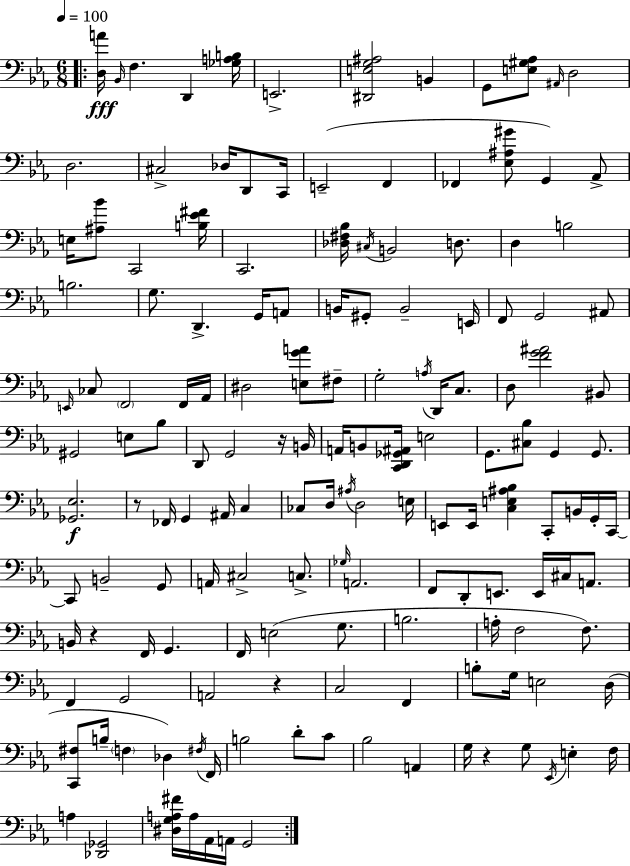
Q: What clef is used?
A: bass